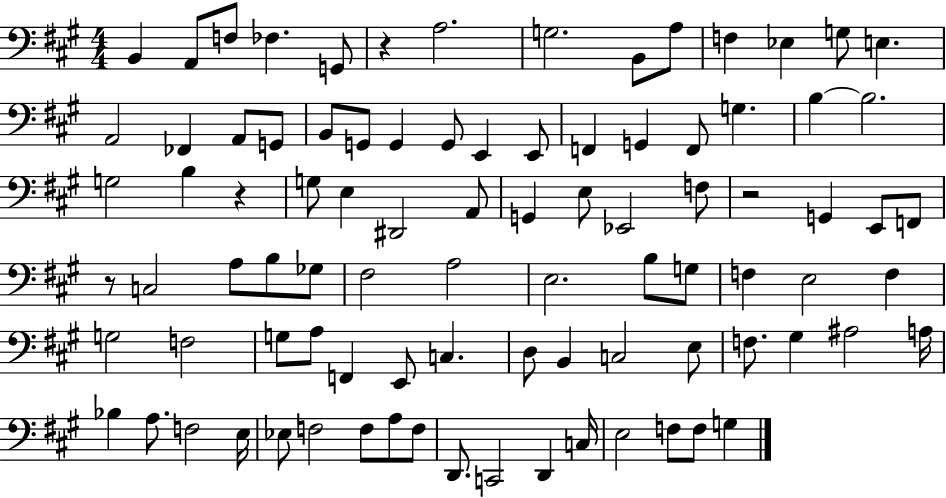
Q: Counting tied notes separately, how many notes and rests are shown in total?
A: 90